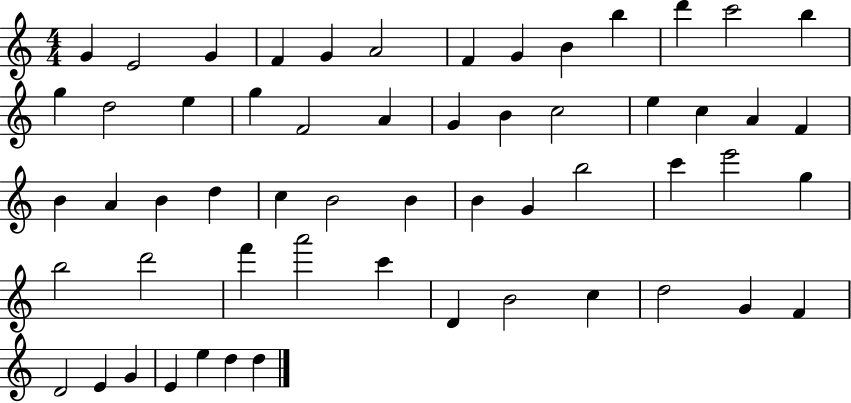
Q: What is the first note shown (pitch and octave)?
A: G4